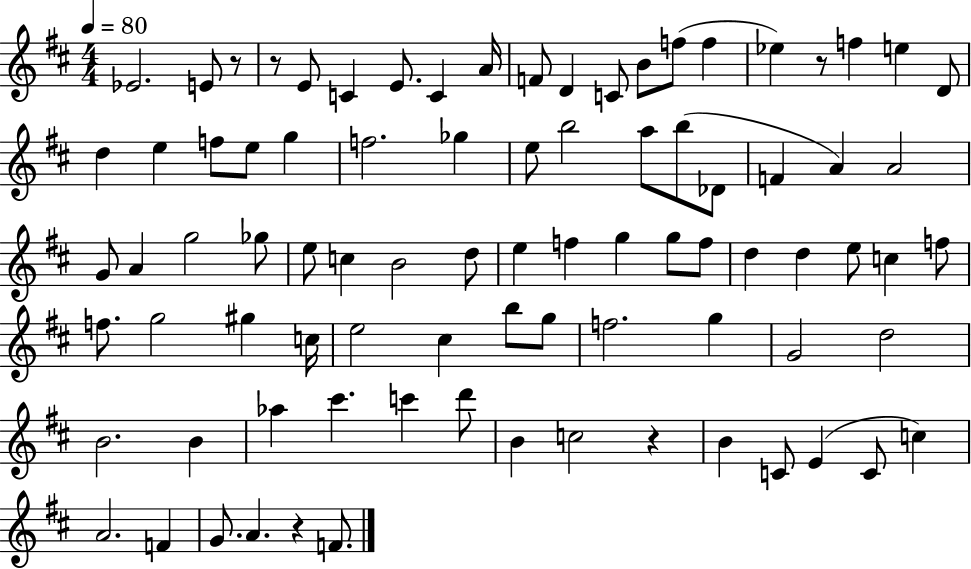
{
  \clef treble
  \numericTimeSignature
  \time 4/4
  \key d \major
  \tempo 4 = 80
  ees'2. e'8 r8 | r8 e'8 c'4 e'8. c'4 a'16 | f'8 d'4 c'8 b'8 f''8( f''4 | ees''4) r8 f''4 e''4 d'8 | \break d''4 e''4 f''8 e''8 g''4 | f''2. ges''4 | e''8 b''2 a''8 b''8( des'8 | f'4 a'4) a'2 | \break g'8 a'4 g''2 ges''8 | e''8 c''4 b'2 d''8 | e''4 f''4 g''4 g''8 f''8 | d''4 d''4 e''8 c''4 f''8 | \break f''8. g''2 gis''4 c''16 | e''2 cis''4 b''8 g''8 | f''2. g''4 | g'2 d''2 | \break b'2. b'4 | aes''4 cis'''4. c'''4 d'''8 | b'4 c''2 r4 | b'4 c'8 e'4( c'8 c''4) | \break a'2. f'4 | g'8. a'4. r4 f'8. | \bar "|."
}